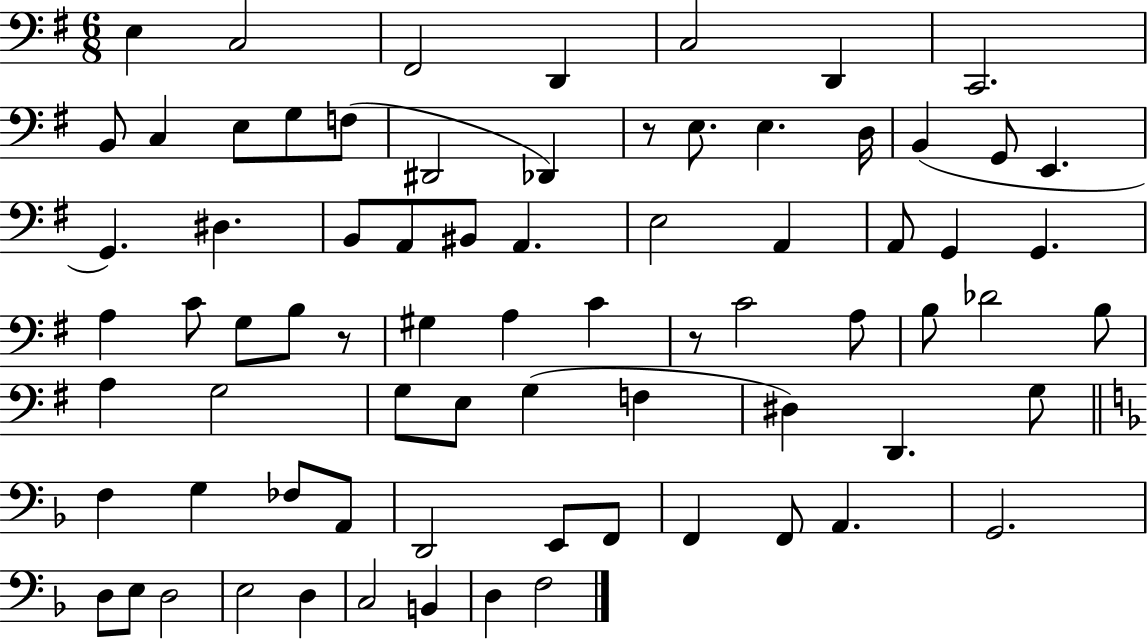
E3/q C3/h F#2/h D2/q C3/h D2/q C2/h. B2/e C3/q E3/e G3/e F3/e D#2/h Db2/q R/e E3/e. E3/q. D3/s B2/q G2/e E2/q. G2/q. D#3/q. B2/e A2/e B#2/e A2/q. E3/h A2/q A2/e G2/q G2/q. A3/q C4/e G3/e B3/e R/e G#3/q A3/q C4/q R/e C4/h A3/e B3/e Db4/h B3/e A3/q G3/h G3/e E3/e G3/q F3/q D#3/q D2/q. G3/e F3/q G3/q Fb3/e A2/e D2/h E2/e F2/e F2/q F2/e A2/q. G2/h. D3/e E3/e D3/h E3/h D3/q C3/h B2/q D3/q F3/h